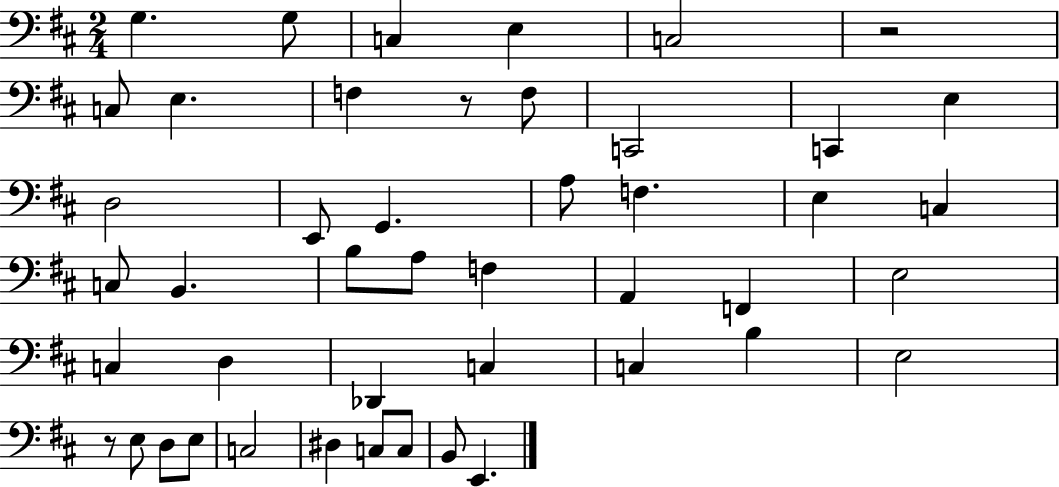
{
  \clef bass
  \numericTimeSignature
  \time 2/4
  \key d \major
  g4. g8 | c4 e4 | c2 | r2 | \break c8 e4. | f4 r8 f8 | c,2 | c,4 e4 | \break d2 | e,8 g,4. | a8 f4. | e4 c4 | \break c8 b,4. | b8 a8 f4 | a,4 f,4 | e2 | \break c4 d4 | des,4 c4 | c4 b4 | e2 | \break r8 e8 d8 e8 | c2 | dis4 c8 c8 | b,8 e,4. | \break \bar "|."
}